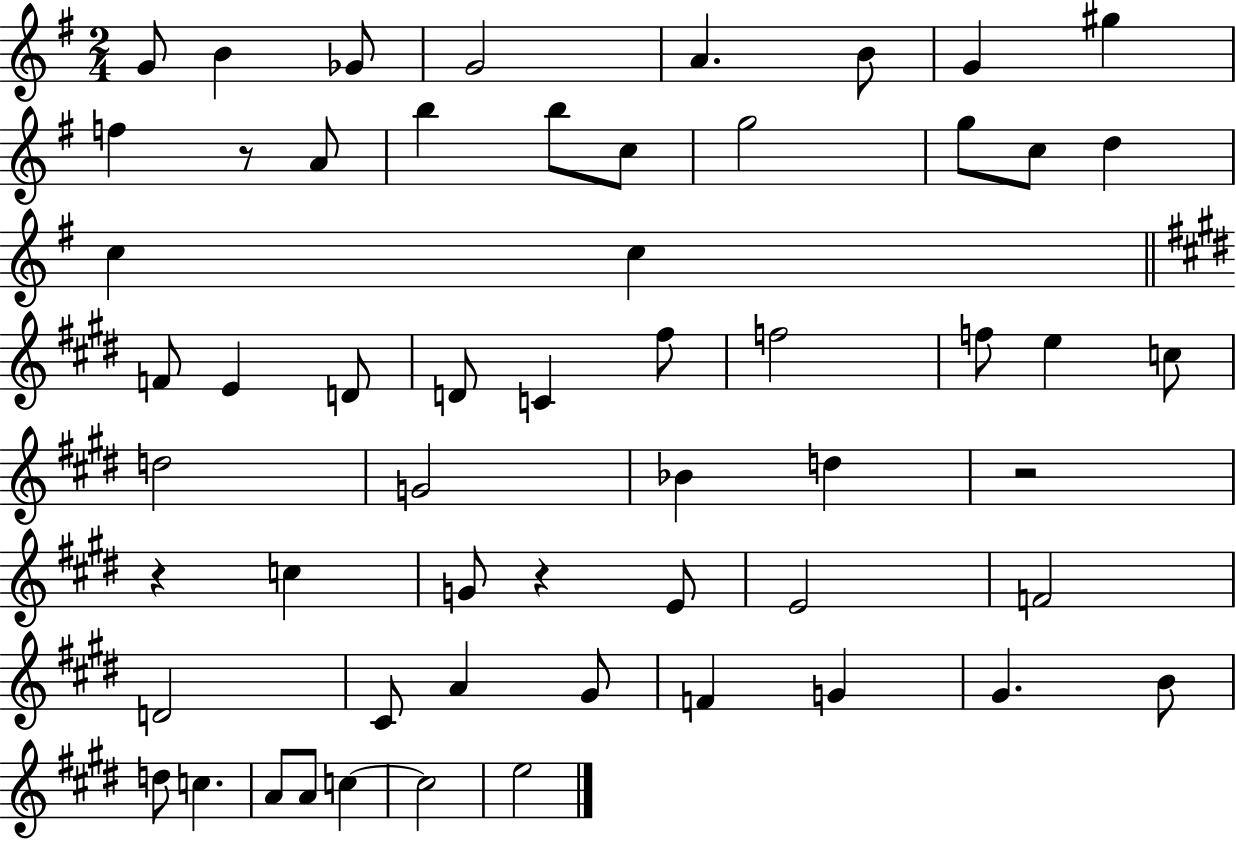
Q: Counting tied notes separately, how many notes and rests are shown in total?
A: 57